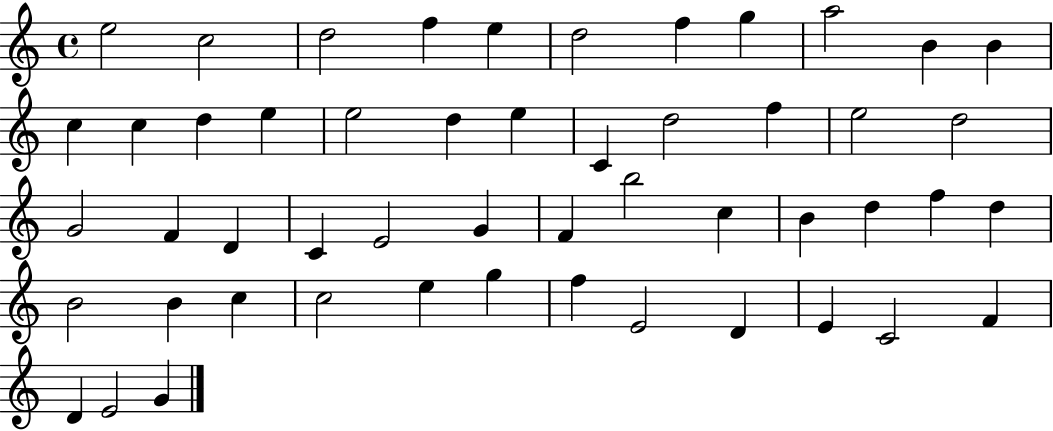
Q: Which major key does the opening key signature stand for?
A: C major